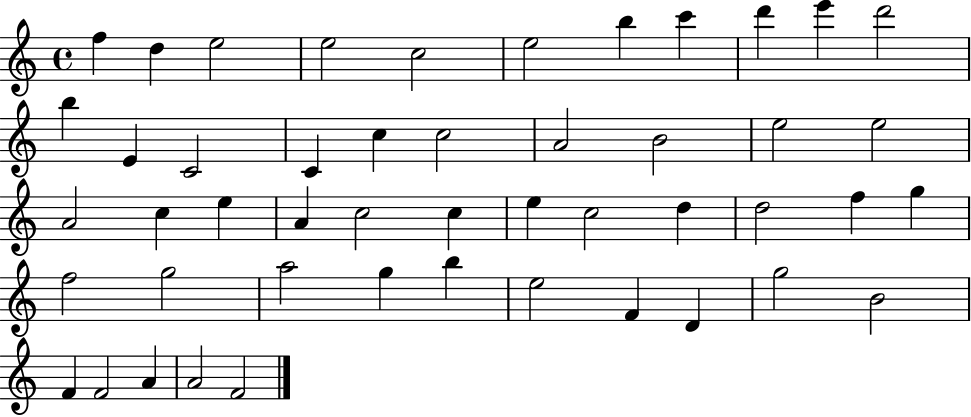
X:1
T:
M:C
L:1/8
K:C
f2 d2 e4 | e4 c4 | e4 b2 c'2 | d'2 e'2 d'4 |
b2 E2 C4 | C2 c2 c4 | A4 B4 | e4 e4 |
A4 c2 e2 | A2 c4 c2 | e2 c4 d2 | d4 f2 g2 |
f4 g4 | a4 g2 b2 | e4 F2 D2 | g4 B4 |
F2 F4 A2 | A4 F4 |]